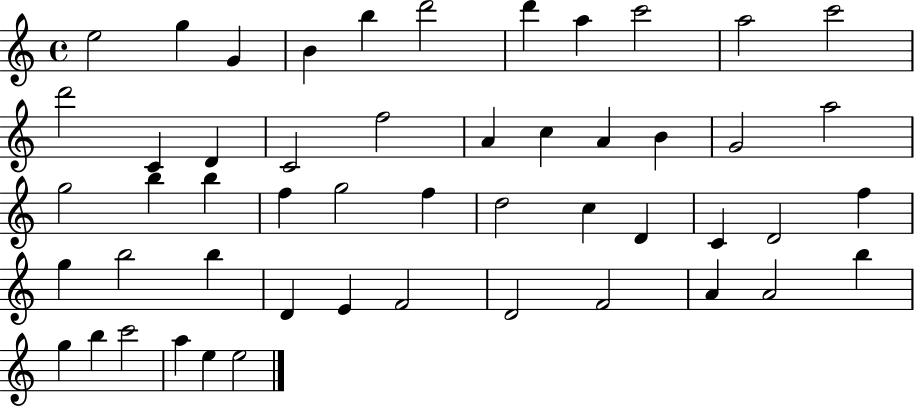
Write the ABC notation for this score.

X:1
T:
M:C
L:1/8
K:C
e4 g2 G2 | B2 b2 d'4 | d'2 a2 c'4 | a4 c'4 |
d'4 C2 D2 | C4 f4 | A2 c2 A2 B2 | G4 a4 |
g4 b2 b2 | f2 g4 f2 | d4 c2 D2 | C2 D4 f2 |
g2 b4 b2 | D2 E2 F4 | D4 F4 | A2 A4 b2 |
g2 b2 c'4 | a2 e2 e4 |]